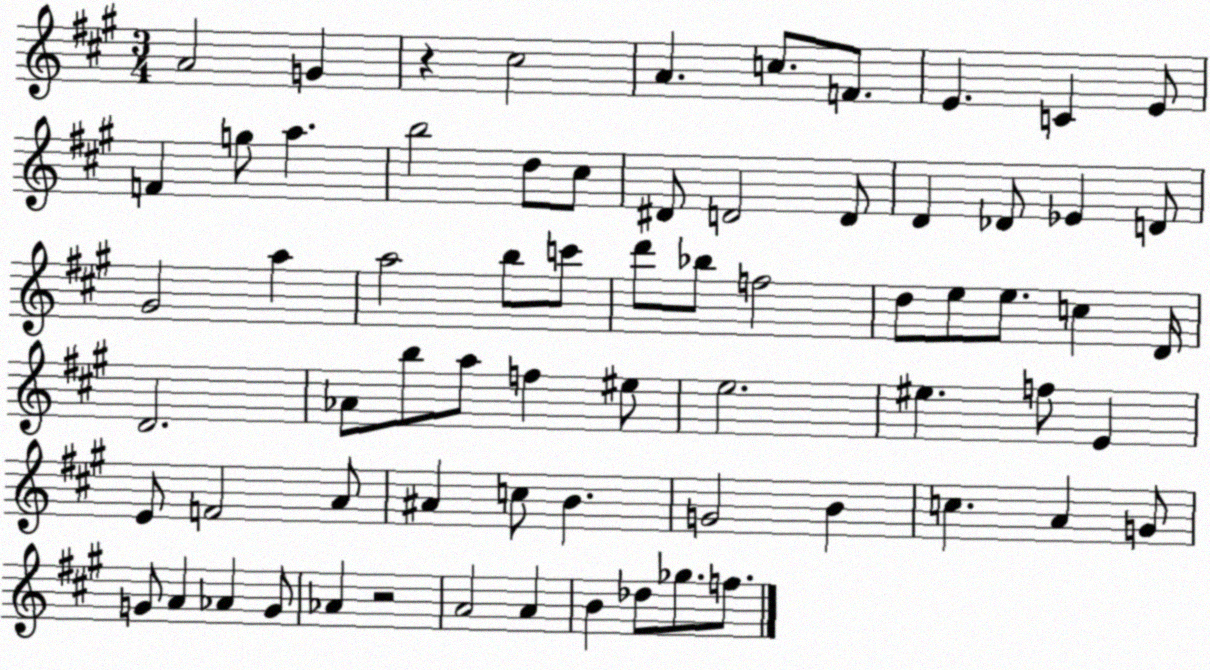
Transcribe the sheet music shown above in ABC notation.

X:1
T:
M:3/4
L:1/8
K:A
A4 =G2 | z2 c4 | A3 =c3/2 =F3/2 | E3 =C2 E |
=F2 =g a3 | b4 d c | ^D =D4 =D | D2 _D _E2 =D |
G4 a2 | a4 b =c' | d' _b =f4 | d e e3/2 =c2 D/2 |
D6 | _A b =a =f2 ^e | e6 | ^e3 =f =E2 |
E =F4 A | ^A2 =c B3 | =G4 B2 | =c3 A2 =G |
=G A2 _A2 =G | _A2 z4 | A4 A2 | B2 _d _g3/2 =f3/2 |]